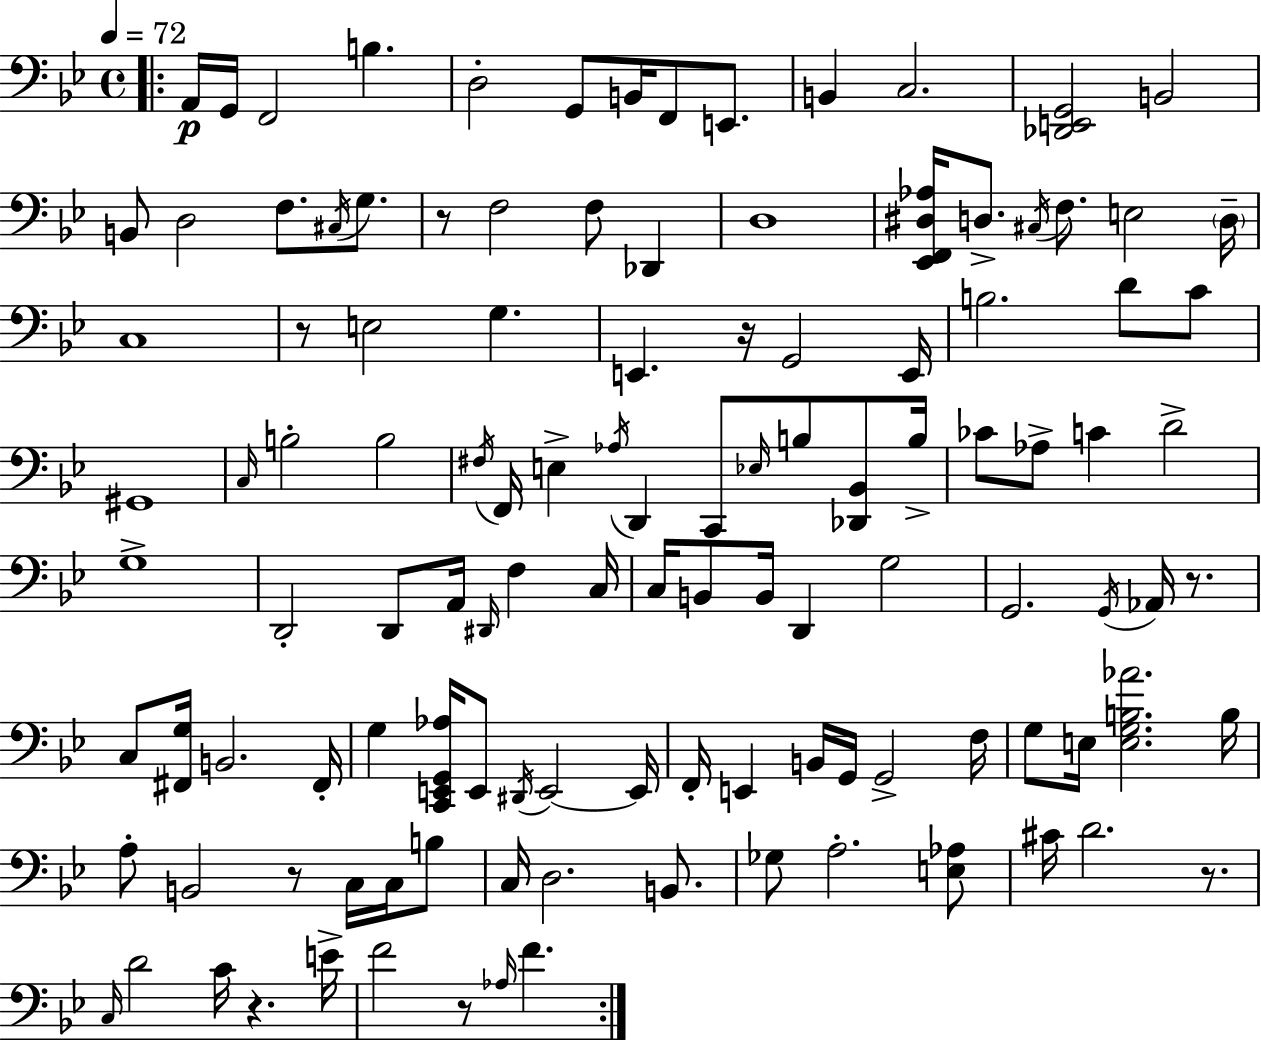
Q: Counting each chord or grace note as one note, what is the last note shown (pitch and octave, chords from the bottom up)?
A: F4